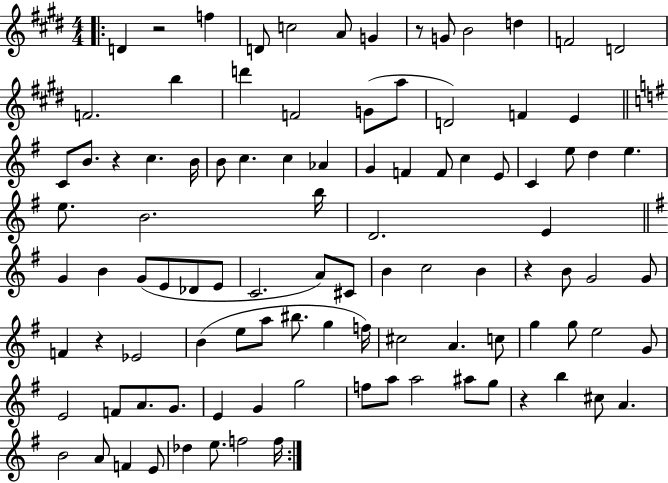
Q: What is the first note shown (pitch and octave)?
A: D4